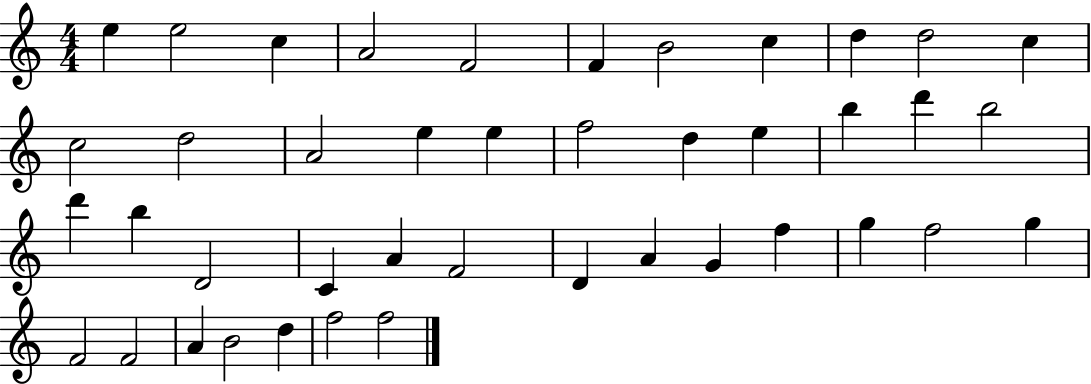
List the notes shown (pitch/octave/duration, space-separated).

E5/q E5/h C5/q A4/h F4/h F4/q B4/h C5/q D5/q D5/h C5/q C5/h D5/h A4/h E5/q E5/q F5/h D5/q E5/q B5/q D6/q B5/h D6/q B5/q D4/h C4/q A4/q F4/h D4/q A4/q G4/q F5/q G5/q F5/h G5/q F4/h F4/h A4/q B4/h D5/q F5/h F5/h